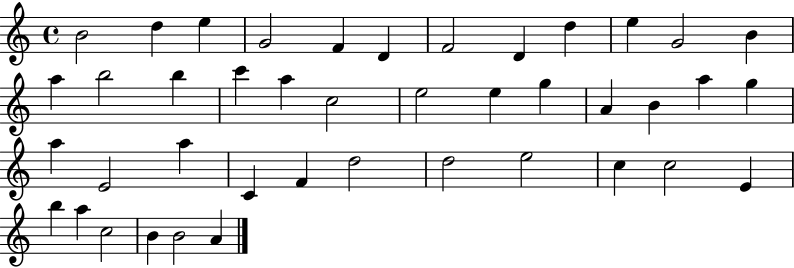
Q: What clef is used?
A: treble